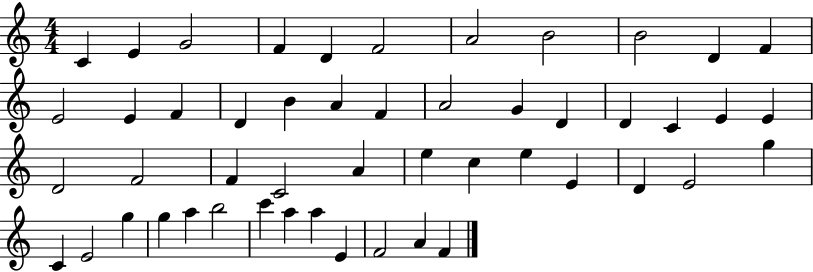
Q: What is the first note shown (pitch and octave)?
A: C4